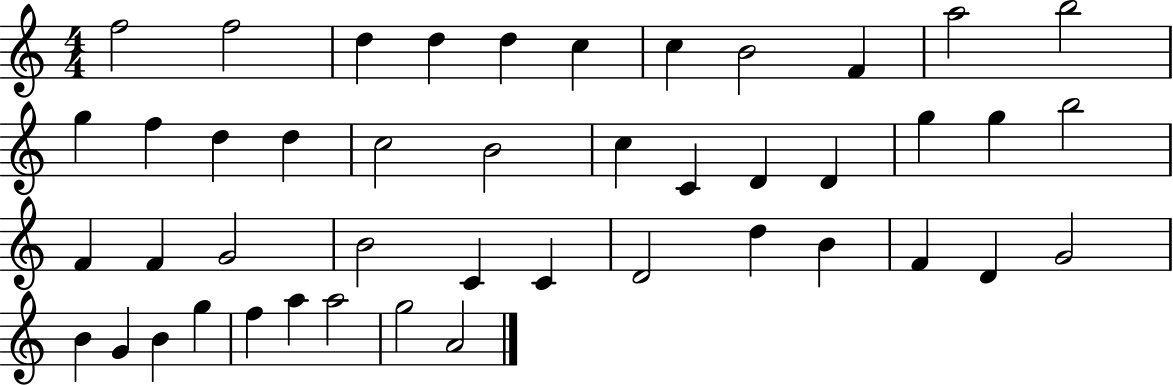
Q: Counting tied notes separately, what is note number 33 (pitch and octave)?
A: B4